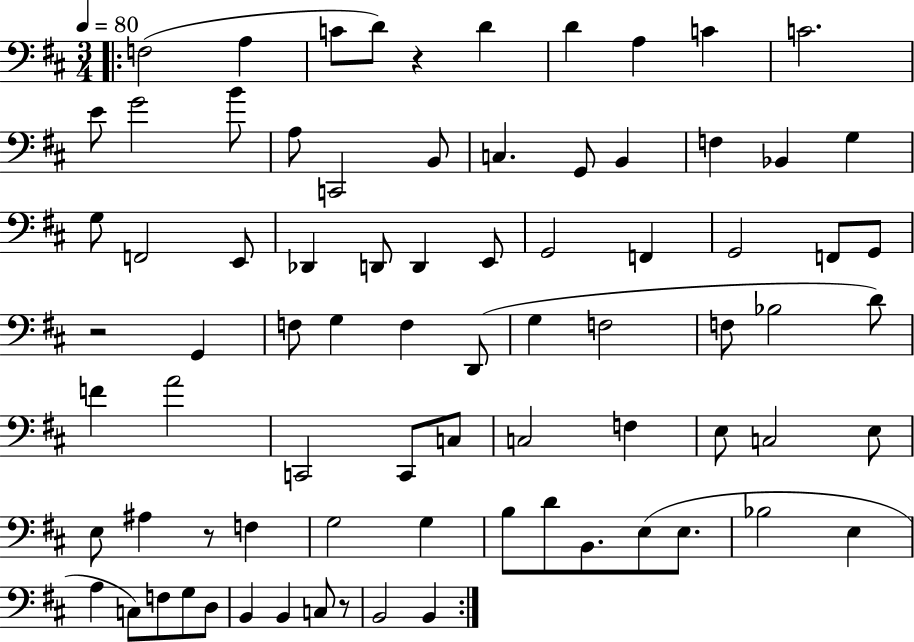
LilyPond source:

{
  \clef bass
  \numericTimeSignature
  \time 3/4
  \key d \major
  \tempo 4 = 80
  \repeat volta 2 { \bar ".|:" f2( a4 | c'8 d'8) r4 d'4 | d'4 a4 c'4 | c'2. | \break e'8 g'2 b'8 | a8 c,2 b,8 | c4. g,8 b,4 | f4 bes,4 g4 | \break g8 f,2 e,8 | des,4 d,8 d,4 e,8 | g,2 f,4 | g,2 f,8 g,8 | \break r2 g,4 | f8 g4 f4 d,8( | g4 f2 | f8 bes2 d'8) | \break f'4 a'2 | c,2 c,8 c8 | c2 f4 | e8 c2 e8 | \break e8 ais4 r8 f4 | g2 g4 | b8 d'8 b,8. e8( e8. | bes2 e4 | \break a4 c8) f8 g8 d8 | b,4 b,4 c8 r8 | b,2 b,4 | }
}